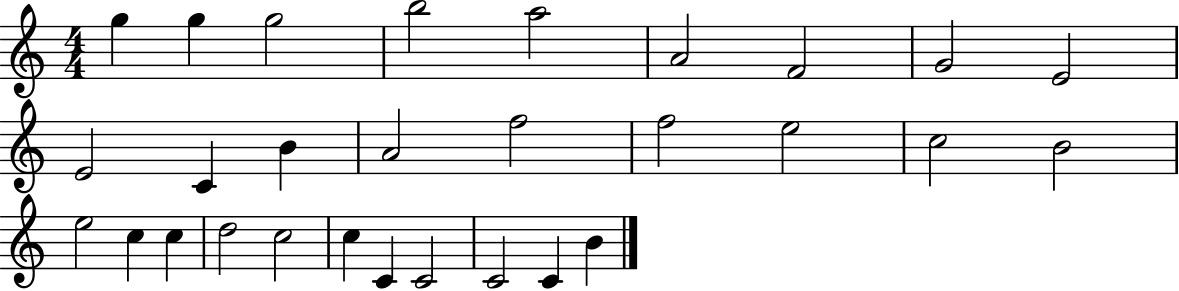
X:1
T:
M:4/4
L:1/8
K:C
g2 g2 g4 | b4 a4 | A4 F4 | G4 E4 |
E4 C2 B2 | A4 f4 | f4 e4 | c4 B4 |
e4 c2 c2 | d4 c4 | c2 C2 C4 | C4 C2 B2 |]